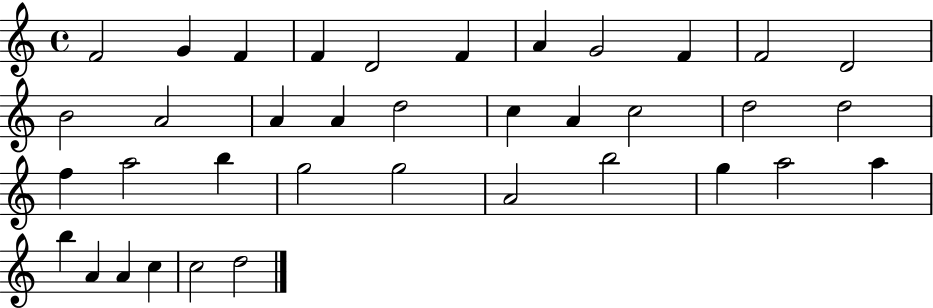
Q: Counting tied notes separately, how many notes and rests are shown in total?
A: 37